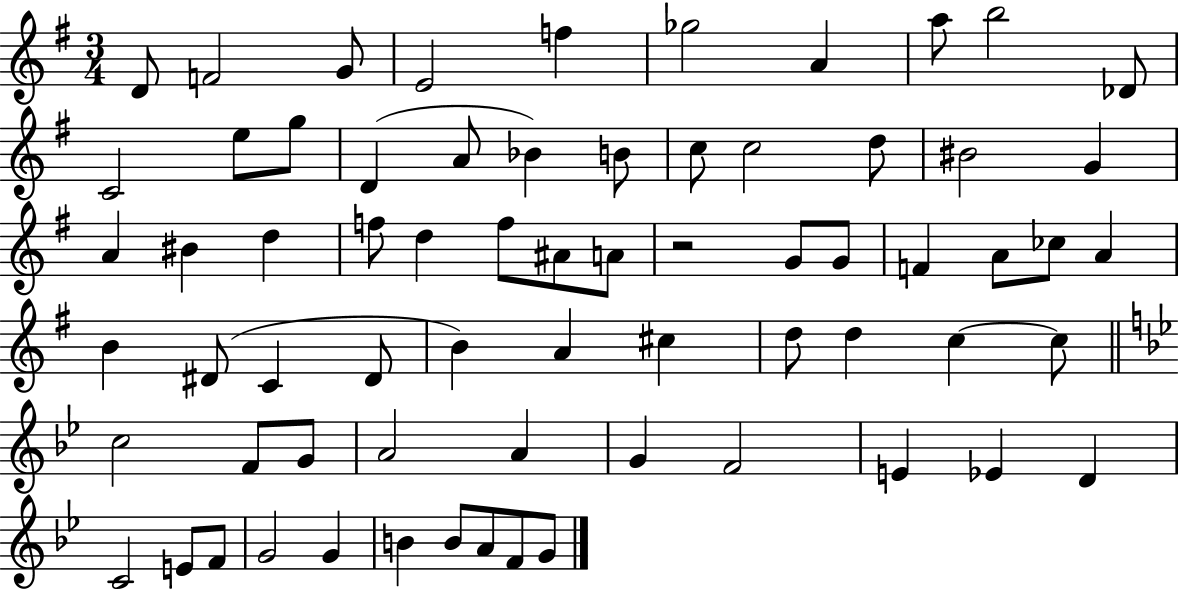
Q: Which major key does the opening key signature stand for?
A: G major